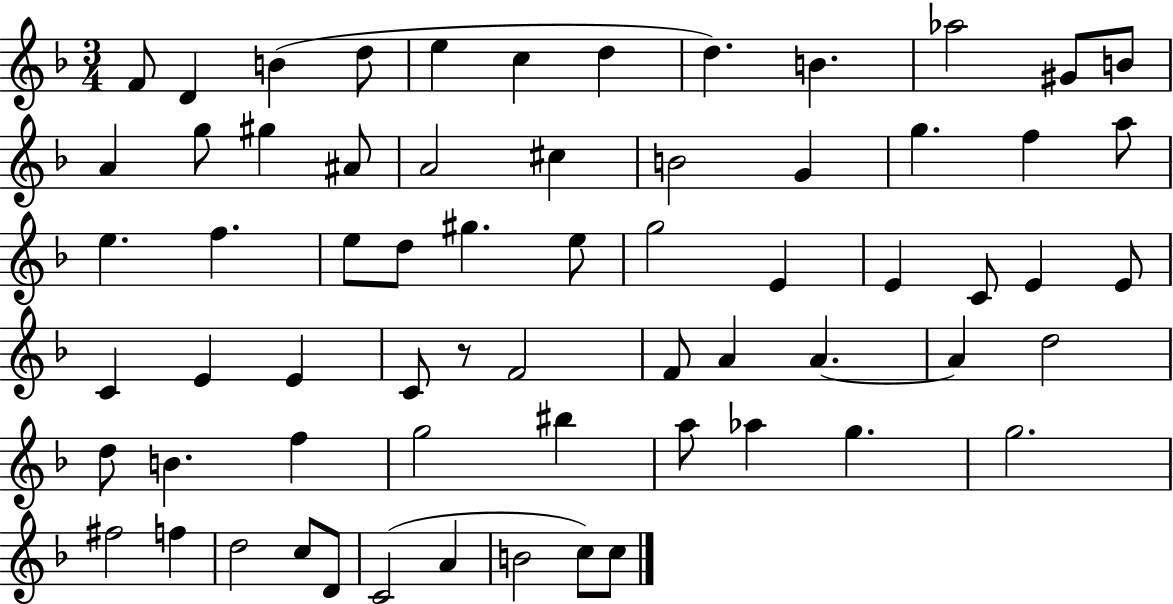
F4/e D4/q B4/q D5/e E5/q C5/q D5/q D5/q. B4/q. Ab5/h G#4/e B4/e A4/q G5/e G#5/q A#4/e A4/h C#5/q B4/h G4/q G5/q. F5/q A5/e E5/q. F5/q. E5/e D5/e G#5/q. E5/e G5/h E4/q E4/q C4/e E4/q E4/e C4/q E4/q E4/q C4/e R/e F4/h F4/e A4/q A4/q. A4/q D5/h D5/e B4/q. F5/q G5/h B#5/q A5/e Ab5/q G5/q. G5/h. F#5/h F5/q D5/h C5/e D4/e C4/h A4/q B4/h C5/e C5/e